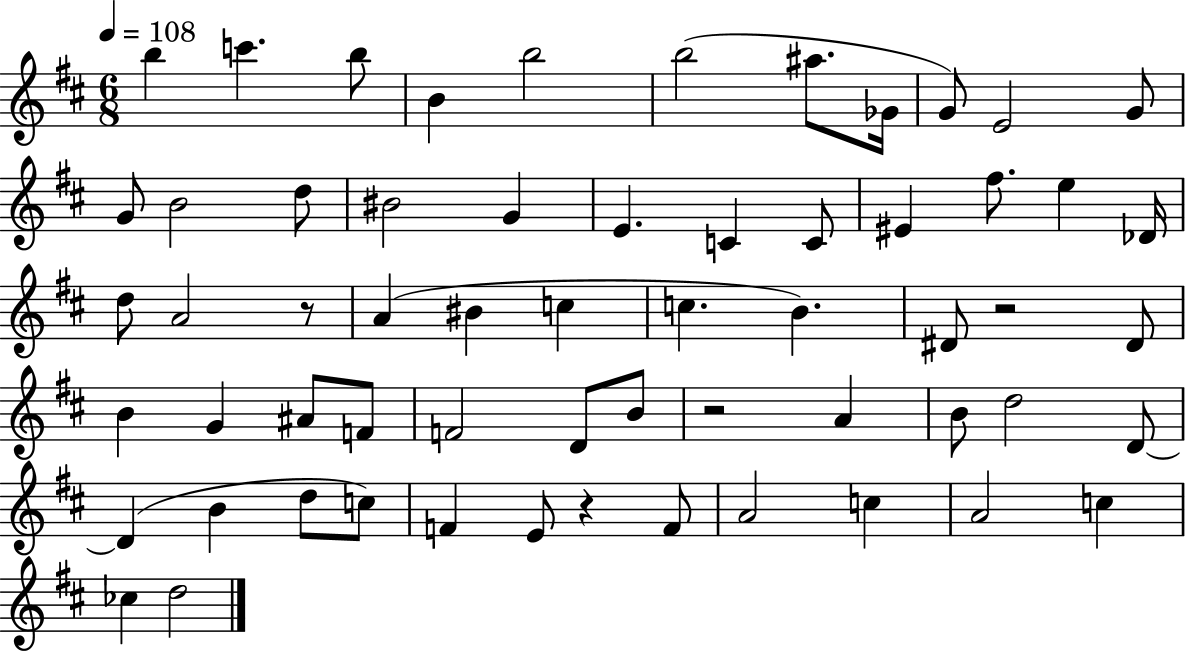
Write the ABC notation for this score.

X:1
T:
M:6/8
L:1/8
Q:1/4=108
K:D
b2 =c'3 b | B2 b4 | (b4 ^a3/2 _G/2 | G) E4 G |
G B4 d | ^B4 G2 | E3 =C2 =C | ^E2 f3/2 =e2 _D/2 |
d A4 z | (A2 ^B2 =c2 | =c3 B3) | ^D z4 ^D |
B2 G2 ^A =F | =F4 D B | z4 A2 | B d4 D- |
(D2 B2 d =c) | =F2 E z2 =F | A4 =c2 | A4 =c2 |
_c2 d4 |]